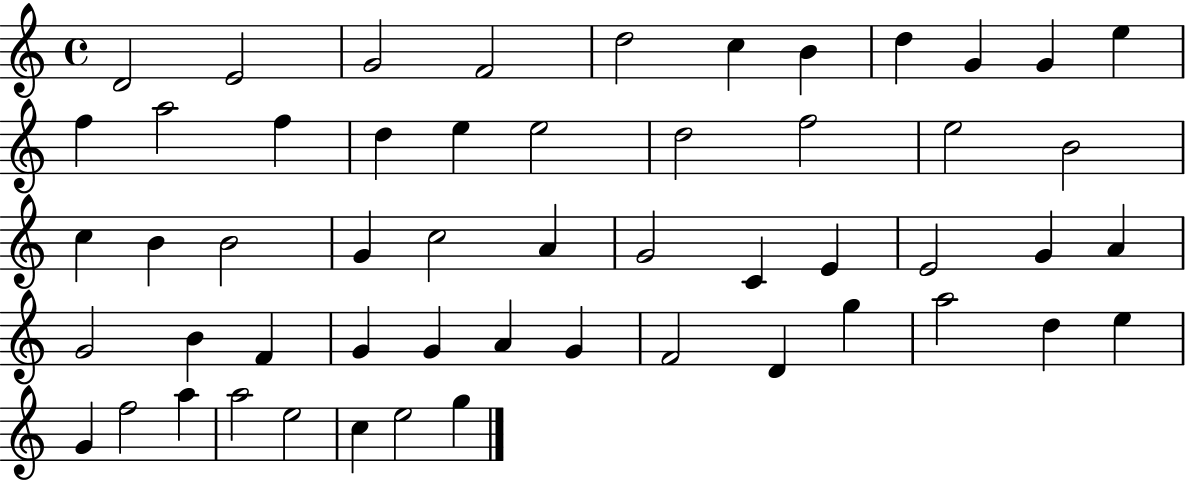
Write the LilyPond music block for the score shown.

{
  \clef treble
  \time 4/4
  \defaultTimeSignature
  \key c \major
  d'2 e'2 | g'2 f'2 | d''2 c''4 b'4 | d''4 g'4 g'4 e''4 | \break f''4 a''2 f''4 | d''4 e''4 e''2 | d''2 f''2 | e''2 b'2 | \break c''4 b'4 b'2 | g'4 c''2 a'4 | g'2 c'4 e'4 | e'2 g'4 a'4 | \break g'2 b'4 f'4 | g'4 g'4 a'4 g'4 | f'2 d'4 g''4 | a''2 d''4 e''4 | \break g'4 f''2 a''4 | a''2 e''2 | c''4 e''2 g''4 | \bar "|."
}